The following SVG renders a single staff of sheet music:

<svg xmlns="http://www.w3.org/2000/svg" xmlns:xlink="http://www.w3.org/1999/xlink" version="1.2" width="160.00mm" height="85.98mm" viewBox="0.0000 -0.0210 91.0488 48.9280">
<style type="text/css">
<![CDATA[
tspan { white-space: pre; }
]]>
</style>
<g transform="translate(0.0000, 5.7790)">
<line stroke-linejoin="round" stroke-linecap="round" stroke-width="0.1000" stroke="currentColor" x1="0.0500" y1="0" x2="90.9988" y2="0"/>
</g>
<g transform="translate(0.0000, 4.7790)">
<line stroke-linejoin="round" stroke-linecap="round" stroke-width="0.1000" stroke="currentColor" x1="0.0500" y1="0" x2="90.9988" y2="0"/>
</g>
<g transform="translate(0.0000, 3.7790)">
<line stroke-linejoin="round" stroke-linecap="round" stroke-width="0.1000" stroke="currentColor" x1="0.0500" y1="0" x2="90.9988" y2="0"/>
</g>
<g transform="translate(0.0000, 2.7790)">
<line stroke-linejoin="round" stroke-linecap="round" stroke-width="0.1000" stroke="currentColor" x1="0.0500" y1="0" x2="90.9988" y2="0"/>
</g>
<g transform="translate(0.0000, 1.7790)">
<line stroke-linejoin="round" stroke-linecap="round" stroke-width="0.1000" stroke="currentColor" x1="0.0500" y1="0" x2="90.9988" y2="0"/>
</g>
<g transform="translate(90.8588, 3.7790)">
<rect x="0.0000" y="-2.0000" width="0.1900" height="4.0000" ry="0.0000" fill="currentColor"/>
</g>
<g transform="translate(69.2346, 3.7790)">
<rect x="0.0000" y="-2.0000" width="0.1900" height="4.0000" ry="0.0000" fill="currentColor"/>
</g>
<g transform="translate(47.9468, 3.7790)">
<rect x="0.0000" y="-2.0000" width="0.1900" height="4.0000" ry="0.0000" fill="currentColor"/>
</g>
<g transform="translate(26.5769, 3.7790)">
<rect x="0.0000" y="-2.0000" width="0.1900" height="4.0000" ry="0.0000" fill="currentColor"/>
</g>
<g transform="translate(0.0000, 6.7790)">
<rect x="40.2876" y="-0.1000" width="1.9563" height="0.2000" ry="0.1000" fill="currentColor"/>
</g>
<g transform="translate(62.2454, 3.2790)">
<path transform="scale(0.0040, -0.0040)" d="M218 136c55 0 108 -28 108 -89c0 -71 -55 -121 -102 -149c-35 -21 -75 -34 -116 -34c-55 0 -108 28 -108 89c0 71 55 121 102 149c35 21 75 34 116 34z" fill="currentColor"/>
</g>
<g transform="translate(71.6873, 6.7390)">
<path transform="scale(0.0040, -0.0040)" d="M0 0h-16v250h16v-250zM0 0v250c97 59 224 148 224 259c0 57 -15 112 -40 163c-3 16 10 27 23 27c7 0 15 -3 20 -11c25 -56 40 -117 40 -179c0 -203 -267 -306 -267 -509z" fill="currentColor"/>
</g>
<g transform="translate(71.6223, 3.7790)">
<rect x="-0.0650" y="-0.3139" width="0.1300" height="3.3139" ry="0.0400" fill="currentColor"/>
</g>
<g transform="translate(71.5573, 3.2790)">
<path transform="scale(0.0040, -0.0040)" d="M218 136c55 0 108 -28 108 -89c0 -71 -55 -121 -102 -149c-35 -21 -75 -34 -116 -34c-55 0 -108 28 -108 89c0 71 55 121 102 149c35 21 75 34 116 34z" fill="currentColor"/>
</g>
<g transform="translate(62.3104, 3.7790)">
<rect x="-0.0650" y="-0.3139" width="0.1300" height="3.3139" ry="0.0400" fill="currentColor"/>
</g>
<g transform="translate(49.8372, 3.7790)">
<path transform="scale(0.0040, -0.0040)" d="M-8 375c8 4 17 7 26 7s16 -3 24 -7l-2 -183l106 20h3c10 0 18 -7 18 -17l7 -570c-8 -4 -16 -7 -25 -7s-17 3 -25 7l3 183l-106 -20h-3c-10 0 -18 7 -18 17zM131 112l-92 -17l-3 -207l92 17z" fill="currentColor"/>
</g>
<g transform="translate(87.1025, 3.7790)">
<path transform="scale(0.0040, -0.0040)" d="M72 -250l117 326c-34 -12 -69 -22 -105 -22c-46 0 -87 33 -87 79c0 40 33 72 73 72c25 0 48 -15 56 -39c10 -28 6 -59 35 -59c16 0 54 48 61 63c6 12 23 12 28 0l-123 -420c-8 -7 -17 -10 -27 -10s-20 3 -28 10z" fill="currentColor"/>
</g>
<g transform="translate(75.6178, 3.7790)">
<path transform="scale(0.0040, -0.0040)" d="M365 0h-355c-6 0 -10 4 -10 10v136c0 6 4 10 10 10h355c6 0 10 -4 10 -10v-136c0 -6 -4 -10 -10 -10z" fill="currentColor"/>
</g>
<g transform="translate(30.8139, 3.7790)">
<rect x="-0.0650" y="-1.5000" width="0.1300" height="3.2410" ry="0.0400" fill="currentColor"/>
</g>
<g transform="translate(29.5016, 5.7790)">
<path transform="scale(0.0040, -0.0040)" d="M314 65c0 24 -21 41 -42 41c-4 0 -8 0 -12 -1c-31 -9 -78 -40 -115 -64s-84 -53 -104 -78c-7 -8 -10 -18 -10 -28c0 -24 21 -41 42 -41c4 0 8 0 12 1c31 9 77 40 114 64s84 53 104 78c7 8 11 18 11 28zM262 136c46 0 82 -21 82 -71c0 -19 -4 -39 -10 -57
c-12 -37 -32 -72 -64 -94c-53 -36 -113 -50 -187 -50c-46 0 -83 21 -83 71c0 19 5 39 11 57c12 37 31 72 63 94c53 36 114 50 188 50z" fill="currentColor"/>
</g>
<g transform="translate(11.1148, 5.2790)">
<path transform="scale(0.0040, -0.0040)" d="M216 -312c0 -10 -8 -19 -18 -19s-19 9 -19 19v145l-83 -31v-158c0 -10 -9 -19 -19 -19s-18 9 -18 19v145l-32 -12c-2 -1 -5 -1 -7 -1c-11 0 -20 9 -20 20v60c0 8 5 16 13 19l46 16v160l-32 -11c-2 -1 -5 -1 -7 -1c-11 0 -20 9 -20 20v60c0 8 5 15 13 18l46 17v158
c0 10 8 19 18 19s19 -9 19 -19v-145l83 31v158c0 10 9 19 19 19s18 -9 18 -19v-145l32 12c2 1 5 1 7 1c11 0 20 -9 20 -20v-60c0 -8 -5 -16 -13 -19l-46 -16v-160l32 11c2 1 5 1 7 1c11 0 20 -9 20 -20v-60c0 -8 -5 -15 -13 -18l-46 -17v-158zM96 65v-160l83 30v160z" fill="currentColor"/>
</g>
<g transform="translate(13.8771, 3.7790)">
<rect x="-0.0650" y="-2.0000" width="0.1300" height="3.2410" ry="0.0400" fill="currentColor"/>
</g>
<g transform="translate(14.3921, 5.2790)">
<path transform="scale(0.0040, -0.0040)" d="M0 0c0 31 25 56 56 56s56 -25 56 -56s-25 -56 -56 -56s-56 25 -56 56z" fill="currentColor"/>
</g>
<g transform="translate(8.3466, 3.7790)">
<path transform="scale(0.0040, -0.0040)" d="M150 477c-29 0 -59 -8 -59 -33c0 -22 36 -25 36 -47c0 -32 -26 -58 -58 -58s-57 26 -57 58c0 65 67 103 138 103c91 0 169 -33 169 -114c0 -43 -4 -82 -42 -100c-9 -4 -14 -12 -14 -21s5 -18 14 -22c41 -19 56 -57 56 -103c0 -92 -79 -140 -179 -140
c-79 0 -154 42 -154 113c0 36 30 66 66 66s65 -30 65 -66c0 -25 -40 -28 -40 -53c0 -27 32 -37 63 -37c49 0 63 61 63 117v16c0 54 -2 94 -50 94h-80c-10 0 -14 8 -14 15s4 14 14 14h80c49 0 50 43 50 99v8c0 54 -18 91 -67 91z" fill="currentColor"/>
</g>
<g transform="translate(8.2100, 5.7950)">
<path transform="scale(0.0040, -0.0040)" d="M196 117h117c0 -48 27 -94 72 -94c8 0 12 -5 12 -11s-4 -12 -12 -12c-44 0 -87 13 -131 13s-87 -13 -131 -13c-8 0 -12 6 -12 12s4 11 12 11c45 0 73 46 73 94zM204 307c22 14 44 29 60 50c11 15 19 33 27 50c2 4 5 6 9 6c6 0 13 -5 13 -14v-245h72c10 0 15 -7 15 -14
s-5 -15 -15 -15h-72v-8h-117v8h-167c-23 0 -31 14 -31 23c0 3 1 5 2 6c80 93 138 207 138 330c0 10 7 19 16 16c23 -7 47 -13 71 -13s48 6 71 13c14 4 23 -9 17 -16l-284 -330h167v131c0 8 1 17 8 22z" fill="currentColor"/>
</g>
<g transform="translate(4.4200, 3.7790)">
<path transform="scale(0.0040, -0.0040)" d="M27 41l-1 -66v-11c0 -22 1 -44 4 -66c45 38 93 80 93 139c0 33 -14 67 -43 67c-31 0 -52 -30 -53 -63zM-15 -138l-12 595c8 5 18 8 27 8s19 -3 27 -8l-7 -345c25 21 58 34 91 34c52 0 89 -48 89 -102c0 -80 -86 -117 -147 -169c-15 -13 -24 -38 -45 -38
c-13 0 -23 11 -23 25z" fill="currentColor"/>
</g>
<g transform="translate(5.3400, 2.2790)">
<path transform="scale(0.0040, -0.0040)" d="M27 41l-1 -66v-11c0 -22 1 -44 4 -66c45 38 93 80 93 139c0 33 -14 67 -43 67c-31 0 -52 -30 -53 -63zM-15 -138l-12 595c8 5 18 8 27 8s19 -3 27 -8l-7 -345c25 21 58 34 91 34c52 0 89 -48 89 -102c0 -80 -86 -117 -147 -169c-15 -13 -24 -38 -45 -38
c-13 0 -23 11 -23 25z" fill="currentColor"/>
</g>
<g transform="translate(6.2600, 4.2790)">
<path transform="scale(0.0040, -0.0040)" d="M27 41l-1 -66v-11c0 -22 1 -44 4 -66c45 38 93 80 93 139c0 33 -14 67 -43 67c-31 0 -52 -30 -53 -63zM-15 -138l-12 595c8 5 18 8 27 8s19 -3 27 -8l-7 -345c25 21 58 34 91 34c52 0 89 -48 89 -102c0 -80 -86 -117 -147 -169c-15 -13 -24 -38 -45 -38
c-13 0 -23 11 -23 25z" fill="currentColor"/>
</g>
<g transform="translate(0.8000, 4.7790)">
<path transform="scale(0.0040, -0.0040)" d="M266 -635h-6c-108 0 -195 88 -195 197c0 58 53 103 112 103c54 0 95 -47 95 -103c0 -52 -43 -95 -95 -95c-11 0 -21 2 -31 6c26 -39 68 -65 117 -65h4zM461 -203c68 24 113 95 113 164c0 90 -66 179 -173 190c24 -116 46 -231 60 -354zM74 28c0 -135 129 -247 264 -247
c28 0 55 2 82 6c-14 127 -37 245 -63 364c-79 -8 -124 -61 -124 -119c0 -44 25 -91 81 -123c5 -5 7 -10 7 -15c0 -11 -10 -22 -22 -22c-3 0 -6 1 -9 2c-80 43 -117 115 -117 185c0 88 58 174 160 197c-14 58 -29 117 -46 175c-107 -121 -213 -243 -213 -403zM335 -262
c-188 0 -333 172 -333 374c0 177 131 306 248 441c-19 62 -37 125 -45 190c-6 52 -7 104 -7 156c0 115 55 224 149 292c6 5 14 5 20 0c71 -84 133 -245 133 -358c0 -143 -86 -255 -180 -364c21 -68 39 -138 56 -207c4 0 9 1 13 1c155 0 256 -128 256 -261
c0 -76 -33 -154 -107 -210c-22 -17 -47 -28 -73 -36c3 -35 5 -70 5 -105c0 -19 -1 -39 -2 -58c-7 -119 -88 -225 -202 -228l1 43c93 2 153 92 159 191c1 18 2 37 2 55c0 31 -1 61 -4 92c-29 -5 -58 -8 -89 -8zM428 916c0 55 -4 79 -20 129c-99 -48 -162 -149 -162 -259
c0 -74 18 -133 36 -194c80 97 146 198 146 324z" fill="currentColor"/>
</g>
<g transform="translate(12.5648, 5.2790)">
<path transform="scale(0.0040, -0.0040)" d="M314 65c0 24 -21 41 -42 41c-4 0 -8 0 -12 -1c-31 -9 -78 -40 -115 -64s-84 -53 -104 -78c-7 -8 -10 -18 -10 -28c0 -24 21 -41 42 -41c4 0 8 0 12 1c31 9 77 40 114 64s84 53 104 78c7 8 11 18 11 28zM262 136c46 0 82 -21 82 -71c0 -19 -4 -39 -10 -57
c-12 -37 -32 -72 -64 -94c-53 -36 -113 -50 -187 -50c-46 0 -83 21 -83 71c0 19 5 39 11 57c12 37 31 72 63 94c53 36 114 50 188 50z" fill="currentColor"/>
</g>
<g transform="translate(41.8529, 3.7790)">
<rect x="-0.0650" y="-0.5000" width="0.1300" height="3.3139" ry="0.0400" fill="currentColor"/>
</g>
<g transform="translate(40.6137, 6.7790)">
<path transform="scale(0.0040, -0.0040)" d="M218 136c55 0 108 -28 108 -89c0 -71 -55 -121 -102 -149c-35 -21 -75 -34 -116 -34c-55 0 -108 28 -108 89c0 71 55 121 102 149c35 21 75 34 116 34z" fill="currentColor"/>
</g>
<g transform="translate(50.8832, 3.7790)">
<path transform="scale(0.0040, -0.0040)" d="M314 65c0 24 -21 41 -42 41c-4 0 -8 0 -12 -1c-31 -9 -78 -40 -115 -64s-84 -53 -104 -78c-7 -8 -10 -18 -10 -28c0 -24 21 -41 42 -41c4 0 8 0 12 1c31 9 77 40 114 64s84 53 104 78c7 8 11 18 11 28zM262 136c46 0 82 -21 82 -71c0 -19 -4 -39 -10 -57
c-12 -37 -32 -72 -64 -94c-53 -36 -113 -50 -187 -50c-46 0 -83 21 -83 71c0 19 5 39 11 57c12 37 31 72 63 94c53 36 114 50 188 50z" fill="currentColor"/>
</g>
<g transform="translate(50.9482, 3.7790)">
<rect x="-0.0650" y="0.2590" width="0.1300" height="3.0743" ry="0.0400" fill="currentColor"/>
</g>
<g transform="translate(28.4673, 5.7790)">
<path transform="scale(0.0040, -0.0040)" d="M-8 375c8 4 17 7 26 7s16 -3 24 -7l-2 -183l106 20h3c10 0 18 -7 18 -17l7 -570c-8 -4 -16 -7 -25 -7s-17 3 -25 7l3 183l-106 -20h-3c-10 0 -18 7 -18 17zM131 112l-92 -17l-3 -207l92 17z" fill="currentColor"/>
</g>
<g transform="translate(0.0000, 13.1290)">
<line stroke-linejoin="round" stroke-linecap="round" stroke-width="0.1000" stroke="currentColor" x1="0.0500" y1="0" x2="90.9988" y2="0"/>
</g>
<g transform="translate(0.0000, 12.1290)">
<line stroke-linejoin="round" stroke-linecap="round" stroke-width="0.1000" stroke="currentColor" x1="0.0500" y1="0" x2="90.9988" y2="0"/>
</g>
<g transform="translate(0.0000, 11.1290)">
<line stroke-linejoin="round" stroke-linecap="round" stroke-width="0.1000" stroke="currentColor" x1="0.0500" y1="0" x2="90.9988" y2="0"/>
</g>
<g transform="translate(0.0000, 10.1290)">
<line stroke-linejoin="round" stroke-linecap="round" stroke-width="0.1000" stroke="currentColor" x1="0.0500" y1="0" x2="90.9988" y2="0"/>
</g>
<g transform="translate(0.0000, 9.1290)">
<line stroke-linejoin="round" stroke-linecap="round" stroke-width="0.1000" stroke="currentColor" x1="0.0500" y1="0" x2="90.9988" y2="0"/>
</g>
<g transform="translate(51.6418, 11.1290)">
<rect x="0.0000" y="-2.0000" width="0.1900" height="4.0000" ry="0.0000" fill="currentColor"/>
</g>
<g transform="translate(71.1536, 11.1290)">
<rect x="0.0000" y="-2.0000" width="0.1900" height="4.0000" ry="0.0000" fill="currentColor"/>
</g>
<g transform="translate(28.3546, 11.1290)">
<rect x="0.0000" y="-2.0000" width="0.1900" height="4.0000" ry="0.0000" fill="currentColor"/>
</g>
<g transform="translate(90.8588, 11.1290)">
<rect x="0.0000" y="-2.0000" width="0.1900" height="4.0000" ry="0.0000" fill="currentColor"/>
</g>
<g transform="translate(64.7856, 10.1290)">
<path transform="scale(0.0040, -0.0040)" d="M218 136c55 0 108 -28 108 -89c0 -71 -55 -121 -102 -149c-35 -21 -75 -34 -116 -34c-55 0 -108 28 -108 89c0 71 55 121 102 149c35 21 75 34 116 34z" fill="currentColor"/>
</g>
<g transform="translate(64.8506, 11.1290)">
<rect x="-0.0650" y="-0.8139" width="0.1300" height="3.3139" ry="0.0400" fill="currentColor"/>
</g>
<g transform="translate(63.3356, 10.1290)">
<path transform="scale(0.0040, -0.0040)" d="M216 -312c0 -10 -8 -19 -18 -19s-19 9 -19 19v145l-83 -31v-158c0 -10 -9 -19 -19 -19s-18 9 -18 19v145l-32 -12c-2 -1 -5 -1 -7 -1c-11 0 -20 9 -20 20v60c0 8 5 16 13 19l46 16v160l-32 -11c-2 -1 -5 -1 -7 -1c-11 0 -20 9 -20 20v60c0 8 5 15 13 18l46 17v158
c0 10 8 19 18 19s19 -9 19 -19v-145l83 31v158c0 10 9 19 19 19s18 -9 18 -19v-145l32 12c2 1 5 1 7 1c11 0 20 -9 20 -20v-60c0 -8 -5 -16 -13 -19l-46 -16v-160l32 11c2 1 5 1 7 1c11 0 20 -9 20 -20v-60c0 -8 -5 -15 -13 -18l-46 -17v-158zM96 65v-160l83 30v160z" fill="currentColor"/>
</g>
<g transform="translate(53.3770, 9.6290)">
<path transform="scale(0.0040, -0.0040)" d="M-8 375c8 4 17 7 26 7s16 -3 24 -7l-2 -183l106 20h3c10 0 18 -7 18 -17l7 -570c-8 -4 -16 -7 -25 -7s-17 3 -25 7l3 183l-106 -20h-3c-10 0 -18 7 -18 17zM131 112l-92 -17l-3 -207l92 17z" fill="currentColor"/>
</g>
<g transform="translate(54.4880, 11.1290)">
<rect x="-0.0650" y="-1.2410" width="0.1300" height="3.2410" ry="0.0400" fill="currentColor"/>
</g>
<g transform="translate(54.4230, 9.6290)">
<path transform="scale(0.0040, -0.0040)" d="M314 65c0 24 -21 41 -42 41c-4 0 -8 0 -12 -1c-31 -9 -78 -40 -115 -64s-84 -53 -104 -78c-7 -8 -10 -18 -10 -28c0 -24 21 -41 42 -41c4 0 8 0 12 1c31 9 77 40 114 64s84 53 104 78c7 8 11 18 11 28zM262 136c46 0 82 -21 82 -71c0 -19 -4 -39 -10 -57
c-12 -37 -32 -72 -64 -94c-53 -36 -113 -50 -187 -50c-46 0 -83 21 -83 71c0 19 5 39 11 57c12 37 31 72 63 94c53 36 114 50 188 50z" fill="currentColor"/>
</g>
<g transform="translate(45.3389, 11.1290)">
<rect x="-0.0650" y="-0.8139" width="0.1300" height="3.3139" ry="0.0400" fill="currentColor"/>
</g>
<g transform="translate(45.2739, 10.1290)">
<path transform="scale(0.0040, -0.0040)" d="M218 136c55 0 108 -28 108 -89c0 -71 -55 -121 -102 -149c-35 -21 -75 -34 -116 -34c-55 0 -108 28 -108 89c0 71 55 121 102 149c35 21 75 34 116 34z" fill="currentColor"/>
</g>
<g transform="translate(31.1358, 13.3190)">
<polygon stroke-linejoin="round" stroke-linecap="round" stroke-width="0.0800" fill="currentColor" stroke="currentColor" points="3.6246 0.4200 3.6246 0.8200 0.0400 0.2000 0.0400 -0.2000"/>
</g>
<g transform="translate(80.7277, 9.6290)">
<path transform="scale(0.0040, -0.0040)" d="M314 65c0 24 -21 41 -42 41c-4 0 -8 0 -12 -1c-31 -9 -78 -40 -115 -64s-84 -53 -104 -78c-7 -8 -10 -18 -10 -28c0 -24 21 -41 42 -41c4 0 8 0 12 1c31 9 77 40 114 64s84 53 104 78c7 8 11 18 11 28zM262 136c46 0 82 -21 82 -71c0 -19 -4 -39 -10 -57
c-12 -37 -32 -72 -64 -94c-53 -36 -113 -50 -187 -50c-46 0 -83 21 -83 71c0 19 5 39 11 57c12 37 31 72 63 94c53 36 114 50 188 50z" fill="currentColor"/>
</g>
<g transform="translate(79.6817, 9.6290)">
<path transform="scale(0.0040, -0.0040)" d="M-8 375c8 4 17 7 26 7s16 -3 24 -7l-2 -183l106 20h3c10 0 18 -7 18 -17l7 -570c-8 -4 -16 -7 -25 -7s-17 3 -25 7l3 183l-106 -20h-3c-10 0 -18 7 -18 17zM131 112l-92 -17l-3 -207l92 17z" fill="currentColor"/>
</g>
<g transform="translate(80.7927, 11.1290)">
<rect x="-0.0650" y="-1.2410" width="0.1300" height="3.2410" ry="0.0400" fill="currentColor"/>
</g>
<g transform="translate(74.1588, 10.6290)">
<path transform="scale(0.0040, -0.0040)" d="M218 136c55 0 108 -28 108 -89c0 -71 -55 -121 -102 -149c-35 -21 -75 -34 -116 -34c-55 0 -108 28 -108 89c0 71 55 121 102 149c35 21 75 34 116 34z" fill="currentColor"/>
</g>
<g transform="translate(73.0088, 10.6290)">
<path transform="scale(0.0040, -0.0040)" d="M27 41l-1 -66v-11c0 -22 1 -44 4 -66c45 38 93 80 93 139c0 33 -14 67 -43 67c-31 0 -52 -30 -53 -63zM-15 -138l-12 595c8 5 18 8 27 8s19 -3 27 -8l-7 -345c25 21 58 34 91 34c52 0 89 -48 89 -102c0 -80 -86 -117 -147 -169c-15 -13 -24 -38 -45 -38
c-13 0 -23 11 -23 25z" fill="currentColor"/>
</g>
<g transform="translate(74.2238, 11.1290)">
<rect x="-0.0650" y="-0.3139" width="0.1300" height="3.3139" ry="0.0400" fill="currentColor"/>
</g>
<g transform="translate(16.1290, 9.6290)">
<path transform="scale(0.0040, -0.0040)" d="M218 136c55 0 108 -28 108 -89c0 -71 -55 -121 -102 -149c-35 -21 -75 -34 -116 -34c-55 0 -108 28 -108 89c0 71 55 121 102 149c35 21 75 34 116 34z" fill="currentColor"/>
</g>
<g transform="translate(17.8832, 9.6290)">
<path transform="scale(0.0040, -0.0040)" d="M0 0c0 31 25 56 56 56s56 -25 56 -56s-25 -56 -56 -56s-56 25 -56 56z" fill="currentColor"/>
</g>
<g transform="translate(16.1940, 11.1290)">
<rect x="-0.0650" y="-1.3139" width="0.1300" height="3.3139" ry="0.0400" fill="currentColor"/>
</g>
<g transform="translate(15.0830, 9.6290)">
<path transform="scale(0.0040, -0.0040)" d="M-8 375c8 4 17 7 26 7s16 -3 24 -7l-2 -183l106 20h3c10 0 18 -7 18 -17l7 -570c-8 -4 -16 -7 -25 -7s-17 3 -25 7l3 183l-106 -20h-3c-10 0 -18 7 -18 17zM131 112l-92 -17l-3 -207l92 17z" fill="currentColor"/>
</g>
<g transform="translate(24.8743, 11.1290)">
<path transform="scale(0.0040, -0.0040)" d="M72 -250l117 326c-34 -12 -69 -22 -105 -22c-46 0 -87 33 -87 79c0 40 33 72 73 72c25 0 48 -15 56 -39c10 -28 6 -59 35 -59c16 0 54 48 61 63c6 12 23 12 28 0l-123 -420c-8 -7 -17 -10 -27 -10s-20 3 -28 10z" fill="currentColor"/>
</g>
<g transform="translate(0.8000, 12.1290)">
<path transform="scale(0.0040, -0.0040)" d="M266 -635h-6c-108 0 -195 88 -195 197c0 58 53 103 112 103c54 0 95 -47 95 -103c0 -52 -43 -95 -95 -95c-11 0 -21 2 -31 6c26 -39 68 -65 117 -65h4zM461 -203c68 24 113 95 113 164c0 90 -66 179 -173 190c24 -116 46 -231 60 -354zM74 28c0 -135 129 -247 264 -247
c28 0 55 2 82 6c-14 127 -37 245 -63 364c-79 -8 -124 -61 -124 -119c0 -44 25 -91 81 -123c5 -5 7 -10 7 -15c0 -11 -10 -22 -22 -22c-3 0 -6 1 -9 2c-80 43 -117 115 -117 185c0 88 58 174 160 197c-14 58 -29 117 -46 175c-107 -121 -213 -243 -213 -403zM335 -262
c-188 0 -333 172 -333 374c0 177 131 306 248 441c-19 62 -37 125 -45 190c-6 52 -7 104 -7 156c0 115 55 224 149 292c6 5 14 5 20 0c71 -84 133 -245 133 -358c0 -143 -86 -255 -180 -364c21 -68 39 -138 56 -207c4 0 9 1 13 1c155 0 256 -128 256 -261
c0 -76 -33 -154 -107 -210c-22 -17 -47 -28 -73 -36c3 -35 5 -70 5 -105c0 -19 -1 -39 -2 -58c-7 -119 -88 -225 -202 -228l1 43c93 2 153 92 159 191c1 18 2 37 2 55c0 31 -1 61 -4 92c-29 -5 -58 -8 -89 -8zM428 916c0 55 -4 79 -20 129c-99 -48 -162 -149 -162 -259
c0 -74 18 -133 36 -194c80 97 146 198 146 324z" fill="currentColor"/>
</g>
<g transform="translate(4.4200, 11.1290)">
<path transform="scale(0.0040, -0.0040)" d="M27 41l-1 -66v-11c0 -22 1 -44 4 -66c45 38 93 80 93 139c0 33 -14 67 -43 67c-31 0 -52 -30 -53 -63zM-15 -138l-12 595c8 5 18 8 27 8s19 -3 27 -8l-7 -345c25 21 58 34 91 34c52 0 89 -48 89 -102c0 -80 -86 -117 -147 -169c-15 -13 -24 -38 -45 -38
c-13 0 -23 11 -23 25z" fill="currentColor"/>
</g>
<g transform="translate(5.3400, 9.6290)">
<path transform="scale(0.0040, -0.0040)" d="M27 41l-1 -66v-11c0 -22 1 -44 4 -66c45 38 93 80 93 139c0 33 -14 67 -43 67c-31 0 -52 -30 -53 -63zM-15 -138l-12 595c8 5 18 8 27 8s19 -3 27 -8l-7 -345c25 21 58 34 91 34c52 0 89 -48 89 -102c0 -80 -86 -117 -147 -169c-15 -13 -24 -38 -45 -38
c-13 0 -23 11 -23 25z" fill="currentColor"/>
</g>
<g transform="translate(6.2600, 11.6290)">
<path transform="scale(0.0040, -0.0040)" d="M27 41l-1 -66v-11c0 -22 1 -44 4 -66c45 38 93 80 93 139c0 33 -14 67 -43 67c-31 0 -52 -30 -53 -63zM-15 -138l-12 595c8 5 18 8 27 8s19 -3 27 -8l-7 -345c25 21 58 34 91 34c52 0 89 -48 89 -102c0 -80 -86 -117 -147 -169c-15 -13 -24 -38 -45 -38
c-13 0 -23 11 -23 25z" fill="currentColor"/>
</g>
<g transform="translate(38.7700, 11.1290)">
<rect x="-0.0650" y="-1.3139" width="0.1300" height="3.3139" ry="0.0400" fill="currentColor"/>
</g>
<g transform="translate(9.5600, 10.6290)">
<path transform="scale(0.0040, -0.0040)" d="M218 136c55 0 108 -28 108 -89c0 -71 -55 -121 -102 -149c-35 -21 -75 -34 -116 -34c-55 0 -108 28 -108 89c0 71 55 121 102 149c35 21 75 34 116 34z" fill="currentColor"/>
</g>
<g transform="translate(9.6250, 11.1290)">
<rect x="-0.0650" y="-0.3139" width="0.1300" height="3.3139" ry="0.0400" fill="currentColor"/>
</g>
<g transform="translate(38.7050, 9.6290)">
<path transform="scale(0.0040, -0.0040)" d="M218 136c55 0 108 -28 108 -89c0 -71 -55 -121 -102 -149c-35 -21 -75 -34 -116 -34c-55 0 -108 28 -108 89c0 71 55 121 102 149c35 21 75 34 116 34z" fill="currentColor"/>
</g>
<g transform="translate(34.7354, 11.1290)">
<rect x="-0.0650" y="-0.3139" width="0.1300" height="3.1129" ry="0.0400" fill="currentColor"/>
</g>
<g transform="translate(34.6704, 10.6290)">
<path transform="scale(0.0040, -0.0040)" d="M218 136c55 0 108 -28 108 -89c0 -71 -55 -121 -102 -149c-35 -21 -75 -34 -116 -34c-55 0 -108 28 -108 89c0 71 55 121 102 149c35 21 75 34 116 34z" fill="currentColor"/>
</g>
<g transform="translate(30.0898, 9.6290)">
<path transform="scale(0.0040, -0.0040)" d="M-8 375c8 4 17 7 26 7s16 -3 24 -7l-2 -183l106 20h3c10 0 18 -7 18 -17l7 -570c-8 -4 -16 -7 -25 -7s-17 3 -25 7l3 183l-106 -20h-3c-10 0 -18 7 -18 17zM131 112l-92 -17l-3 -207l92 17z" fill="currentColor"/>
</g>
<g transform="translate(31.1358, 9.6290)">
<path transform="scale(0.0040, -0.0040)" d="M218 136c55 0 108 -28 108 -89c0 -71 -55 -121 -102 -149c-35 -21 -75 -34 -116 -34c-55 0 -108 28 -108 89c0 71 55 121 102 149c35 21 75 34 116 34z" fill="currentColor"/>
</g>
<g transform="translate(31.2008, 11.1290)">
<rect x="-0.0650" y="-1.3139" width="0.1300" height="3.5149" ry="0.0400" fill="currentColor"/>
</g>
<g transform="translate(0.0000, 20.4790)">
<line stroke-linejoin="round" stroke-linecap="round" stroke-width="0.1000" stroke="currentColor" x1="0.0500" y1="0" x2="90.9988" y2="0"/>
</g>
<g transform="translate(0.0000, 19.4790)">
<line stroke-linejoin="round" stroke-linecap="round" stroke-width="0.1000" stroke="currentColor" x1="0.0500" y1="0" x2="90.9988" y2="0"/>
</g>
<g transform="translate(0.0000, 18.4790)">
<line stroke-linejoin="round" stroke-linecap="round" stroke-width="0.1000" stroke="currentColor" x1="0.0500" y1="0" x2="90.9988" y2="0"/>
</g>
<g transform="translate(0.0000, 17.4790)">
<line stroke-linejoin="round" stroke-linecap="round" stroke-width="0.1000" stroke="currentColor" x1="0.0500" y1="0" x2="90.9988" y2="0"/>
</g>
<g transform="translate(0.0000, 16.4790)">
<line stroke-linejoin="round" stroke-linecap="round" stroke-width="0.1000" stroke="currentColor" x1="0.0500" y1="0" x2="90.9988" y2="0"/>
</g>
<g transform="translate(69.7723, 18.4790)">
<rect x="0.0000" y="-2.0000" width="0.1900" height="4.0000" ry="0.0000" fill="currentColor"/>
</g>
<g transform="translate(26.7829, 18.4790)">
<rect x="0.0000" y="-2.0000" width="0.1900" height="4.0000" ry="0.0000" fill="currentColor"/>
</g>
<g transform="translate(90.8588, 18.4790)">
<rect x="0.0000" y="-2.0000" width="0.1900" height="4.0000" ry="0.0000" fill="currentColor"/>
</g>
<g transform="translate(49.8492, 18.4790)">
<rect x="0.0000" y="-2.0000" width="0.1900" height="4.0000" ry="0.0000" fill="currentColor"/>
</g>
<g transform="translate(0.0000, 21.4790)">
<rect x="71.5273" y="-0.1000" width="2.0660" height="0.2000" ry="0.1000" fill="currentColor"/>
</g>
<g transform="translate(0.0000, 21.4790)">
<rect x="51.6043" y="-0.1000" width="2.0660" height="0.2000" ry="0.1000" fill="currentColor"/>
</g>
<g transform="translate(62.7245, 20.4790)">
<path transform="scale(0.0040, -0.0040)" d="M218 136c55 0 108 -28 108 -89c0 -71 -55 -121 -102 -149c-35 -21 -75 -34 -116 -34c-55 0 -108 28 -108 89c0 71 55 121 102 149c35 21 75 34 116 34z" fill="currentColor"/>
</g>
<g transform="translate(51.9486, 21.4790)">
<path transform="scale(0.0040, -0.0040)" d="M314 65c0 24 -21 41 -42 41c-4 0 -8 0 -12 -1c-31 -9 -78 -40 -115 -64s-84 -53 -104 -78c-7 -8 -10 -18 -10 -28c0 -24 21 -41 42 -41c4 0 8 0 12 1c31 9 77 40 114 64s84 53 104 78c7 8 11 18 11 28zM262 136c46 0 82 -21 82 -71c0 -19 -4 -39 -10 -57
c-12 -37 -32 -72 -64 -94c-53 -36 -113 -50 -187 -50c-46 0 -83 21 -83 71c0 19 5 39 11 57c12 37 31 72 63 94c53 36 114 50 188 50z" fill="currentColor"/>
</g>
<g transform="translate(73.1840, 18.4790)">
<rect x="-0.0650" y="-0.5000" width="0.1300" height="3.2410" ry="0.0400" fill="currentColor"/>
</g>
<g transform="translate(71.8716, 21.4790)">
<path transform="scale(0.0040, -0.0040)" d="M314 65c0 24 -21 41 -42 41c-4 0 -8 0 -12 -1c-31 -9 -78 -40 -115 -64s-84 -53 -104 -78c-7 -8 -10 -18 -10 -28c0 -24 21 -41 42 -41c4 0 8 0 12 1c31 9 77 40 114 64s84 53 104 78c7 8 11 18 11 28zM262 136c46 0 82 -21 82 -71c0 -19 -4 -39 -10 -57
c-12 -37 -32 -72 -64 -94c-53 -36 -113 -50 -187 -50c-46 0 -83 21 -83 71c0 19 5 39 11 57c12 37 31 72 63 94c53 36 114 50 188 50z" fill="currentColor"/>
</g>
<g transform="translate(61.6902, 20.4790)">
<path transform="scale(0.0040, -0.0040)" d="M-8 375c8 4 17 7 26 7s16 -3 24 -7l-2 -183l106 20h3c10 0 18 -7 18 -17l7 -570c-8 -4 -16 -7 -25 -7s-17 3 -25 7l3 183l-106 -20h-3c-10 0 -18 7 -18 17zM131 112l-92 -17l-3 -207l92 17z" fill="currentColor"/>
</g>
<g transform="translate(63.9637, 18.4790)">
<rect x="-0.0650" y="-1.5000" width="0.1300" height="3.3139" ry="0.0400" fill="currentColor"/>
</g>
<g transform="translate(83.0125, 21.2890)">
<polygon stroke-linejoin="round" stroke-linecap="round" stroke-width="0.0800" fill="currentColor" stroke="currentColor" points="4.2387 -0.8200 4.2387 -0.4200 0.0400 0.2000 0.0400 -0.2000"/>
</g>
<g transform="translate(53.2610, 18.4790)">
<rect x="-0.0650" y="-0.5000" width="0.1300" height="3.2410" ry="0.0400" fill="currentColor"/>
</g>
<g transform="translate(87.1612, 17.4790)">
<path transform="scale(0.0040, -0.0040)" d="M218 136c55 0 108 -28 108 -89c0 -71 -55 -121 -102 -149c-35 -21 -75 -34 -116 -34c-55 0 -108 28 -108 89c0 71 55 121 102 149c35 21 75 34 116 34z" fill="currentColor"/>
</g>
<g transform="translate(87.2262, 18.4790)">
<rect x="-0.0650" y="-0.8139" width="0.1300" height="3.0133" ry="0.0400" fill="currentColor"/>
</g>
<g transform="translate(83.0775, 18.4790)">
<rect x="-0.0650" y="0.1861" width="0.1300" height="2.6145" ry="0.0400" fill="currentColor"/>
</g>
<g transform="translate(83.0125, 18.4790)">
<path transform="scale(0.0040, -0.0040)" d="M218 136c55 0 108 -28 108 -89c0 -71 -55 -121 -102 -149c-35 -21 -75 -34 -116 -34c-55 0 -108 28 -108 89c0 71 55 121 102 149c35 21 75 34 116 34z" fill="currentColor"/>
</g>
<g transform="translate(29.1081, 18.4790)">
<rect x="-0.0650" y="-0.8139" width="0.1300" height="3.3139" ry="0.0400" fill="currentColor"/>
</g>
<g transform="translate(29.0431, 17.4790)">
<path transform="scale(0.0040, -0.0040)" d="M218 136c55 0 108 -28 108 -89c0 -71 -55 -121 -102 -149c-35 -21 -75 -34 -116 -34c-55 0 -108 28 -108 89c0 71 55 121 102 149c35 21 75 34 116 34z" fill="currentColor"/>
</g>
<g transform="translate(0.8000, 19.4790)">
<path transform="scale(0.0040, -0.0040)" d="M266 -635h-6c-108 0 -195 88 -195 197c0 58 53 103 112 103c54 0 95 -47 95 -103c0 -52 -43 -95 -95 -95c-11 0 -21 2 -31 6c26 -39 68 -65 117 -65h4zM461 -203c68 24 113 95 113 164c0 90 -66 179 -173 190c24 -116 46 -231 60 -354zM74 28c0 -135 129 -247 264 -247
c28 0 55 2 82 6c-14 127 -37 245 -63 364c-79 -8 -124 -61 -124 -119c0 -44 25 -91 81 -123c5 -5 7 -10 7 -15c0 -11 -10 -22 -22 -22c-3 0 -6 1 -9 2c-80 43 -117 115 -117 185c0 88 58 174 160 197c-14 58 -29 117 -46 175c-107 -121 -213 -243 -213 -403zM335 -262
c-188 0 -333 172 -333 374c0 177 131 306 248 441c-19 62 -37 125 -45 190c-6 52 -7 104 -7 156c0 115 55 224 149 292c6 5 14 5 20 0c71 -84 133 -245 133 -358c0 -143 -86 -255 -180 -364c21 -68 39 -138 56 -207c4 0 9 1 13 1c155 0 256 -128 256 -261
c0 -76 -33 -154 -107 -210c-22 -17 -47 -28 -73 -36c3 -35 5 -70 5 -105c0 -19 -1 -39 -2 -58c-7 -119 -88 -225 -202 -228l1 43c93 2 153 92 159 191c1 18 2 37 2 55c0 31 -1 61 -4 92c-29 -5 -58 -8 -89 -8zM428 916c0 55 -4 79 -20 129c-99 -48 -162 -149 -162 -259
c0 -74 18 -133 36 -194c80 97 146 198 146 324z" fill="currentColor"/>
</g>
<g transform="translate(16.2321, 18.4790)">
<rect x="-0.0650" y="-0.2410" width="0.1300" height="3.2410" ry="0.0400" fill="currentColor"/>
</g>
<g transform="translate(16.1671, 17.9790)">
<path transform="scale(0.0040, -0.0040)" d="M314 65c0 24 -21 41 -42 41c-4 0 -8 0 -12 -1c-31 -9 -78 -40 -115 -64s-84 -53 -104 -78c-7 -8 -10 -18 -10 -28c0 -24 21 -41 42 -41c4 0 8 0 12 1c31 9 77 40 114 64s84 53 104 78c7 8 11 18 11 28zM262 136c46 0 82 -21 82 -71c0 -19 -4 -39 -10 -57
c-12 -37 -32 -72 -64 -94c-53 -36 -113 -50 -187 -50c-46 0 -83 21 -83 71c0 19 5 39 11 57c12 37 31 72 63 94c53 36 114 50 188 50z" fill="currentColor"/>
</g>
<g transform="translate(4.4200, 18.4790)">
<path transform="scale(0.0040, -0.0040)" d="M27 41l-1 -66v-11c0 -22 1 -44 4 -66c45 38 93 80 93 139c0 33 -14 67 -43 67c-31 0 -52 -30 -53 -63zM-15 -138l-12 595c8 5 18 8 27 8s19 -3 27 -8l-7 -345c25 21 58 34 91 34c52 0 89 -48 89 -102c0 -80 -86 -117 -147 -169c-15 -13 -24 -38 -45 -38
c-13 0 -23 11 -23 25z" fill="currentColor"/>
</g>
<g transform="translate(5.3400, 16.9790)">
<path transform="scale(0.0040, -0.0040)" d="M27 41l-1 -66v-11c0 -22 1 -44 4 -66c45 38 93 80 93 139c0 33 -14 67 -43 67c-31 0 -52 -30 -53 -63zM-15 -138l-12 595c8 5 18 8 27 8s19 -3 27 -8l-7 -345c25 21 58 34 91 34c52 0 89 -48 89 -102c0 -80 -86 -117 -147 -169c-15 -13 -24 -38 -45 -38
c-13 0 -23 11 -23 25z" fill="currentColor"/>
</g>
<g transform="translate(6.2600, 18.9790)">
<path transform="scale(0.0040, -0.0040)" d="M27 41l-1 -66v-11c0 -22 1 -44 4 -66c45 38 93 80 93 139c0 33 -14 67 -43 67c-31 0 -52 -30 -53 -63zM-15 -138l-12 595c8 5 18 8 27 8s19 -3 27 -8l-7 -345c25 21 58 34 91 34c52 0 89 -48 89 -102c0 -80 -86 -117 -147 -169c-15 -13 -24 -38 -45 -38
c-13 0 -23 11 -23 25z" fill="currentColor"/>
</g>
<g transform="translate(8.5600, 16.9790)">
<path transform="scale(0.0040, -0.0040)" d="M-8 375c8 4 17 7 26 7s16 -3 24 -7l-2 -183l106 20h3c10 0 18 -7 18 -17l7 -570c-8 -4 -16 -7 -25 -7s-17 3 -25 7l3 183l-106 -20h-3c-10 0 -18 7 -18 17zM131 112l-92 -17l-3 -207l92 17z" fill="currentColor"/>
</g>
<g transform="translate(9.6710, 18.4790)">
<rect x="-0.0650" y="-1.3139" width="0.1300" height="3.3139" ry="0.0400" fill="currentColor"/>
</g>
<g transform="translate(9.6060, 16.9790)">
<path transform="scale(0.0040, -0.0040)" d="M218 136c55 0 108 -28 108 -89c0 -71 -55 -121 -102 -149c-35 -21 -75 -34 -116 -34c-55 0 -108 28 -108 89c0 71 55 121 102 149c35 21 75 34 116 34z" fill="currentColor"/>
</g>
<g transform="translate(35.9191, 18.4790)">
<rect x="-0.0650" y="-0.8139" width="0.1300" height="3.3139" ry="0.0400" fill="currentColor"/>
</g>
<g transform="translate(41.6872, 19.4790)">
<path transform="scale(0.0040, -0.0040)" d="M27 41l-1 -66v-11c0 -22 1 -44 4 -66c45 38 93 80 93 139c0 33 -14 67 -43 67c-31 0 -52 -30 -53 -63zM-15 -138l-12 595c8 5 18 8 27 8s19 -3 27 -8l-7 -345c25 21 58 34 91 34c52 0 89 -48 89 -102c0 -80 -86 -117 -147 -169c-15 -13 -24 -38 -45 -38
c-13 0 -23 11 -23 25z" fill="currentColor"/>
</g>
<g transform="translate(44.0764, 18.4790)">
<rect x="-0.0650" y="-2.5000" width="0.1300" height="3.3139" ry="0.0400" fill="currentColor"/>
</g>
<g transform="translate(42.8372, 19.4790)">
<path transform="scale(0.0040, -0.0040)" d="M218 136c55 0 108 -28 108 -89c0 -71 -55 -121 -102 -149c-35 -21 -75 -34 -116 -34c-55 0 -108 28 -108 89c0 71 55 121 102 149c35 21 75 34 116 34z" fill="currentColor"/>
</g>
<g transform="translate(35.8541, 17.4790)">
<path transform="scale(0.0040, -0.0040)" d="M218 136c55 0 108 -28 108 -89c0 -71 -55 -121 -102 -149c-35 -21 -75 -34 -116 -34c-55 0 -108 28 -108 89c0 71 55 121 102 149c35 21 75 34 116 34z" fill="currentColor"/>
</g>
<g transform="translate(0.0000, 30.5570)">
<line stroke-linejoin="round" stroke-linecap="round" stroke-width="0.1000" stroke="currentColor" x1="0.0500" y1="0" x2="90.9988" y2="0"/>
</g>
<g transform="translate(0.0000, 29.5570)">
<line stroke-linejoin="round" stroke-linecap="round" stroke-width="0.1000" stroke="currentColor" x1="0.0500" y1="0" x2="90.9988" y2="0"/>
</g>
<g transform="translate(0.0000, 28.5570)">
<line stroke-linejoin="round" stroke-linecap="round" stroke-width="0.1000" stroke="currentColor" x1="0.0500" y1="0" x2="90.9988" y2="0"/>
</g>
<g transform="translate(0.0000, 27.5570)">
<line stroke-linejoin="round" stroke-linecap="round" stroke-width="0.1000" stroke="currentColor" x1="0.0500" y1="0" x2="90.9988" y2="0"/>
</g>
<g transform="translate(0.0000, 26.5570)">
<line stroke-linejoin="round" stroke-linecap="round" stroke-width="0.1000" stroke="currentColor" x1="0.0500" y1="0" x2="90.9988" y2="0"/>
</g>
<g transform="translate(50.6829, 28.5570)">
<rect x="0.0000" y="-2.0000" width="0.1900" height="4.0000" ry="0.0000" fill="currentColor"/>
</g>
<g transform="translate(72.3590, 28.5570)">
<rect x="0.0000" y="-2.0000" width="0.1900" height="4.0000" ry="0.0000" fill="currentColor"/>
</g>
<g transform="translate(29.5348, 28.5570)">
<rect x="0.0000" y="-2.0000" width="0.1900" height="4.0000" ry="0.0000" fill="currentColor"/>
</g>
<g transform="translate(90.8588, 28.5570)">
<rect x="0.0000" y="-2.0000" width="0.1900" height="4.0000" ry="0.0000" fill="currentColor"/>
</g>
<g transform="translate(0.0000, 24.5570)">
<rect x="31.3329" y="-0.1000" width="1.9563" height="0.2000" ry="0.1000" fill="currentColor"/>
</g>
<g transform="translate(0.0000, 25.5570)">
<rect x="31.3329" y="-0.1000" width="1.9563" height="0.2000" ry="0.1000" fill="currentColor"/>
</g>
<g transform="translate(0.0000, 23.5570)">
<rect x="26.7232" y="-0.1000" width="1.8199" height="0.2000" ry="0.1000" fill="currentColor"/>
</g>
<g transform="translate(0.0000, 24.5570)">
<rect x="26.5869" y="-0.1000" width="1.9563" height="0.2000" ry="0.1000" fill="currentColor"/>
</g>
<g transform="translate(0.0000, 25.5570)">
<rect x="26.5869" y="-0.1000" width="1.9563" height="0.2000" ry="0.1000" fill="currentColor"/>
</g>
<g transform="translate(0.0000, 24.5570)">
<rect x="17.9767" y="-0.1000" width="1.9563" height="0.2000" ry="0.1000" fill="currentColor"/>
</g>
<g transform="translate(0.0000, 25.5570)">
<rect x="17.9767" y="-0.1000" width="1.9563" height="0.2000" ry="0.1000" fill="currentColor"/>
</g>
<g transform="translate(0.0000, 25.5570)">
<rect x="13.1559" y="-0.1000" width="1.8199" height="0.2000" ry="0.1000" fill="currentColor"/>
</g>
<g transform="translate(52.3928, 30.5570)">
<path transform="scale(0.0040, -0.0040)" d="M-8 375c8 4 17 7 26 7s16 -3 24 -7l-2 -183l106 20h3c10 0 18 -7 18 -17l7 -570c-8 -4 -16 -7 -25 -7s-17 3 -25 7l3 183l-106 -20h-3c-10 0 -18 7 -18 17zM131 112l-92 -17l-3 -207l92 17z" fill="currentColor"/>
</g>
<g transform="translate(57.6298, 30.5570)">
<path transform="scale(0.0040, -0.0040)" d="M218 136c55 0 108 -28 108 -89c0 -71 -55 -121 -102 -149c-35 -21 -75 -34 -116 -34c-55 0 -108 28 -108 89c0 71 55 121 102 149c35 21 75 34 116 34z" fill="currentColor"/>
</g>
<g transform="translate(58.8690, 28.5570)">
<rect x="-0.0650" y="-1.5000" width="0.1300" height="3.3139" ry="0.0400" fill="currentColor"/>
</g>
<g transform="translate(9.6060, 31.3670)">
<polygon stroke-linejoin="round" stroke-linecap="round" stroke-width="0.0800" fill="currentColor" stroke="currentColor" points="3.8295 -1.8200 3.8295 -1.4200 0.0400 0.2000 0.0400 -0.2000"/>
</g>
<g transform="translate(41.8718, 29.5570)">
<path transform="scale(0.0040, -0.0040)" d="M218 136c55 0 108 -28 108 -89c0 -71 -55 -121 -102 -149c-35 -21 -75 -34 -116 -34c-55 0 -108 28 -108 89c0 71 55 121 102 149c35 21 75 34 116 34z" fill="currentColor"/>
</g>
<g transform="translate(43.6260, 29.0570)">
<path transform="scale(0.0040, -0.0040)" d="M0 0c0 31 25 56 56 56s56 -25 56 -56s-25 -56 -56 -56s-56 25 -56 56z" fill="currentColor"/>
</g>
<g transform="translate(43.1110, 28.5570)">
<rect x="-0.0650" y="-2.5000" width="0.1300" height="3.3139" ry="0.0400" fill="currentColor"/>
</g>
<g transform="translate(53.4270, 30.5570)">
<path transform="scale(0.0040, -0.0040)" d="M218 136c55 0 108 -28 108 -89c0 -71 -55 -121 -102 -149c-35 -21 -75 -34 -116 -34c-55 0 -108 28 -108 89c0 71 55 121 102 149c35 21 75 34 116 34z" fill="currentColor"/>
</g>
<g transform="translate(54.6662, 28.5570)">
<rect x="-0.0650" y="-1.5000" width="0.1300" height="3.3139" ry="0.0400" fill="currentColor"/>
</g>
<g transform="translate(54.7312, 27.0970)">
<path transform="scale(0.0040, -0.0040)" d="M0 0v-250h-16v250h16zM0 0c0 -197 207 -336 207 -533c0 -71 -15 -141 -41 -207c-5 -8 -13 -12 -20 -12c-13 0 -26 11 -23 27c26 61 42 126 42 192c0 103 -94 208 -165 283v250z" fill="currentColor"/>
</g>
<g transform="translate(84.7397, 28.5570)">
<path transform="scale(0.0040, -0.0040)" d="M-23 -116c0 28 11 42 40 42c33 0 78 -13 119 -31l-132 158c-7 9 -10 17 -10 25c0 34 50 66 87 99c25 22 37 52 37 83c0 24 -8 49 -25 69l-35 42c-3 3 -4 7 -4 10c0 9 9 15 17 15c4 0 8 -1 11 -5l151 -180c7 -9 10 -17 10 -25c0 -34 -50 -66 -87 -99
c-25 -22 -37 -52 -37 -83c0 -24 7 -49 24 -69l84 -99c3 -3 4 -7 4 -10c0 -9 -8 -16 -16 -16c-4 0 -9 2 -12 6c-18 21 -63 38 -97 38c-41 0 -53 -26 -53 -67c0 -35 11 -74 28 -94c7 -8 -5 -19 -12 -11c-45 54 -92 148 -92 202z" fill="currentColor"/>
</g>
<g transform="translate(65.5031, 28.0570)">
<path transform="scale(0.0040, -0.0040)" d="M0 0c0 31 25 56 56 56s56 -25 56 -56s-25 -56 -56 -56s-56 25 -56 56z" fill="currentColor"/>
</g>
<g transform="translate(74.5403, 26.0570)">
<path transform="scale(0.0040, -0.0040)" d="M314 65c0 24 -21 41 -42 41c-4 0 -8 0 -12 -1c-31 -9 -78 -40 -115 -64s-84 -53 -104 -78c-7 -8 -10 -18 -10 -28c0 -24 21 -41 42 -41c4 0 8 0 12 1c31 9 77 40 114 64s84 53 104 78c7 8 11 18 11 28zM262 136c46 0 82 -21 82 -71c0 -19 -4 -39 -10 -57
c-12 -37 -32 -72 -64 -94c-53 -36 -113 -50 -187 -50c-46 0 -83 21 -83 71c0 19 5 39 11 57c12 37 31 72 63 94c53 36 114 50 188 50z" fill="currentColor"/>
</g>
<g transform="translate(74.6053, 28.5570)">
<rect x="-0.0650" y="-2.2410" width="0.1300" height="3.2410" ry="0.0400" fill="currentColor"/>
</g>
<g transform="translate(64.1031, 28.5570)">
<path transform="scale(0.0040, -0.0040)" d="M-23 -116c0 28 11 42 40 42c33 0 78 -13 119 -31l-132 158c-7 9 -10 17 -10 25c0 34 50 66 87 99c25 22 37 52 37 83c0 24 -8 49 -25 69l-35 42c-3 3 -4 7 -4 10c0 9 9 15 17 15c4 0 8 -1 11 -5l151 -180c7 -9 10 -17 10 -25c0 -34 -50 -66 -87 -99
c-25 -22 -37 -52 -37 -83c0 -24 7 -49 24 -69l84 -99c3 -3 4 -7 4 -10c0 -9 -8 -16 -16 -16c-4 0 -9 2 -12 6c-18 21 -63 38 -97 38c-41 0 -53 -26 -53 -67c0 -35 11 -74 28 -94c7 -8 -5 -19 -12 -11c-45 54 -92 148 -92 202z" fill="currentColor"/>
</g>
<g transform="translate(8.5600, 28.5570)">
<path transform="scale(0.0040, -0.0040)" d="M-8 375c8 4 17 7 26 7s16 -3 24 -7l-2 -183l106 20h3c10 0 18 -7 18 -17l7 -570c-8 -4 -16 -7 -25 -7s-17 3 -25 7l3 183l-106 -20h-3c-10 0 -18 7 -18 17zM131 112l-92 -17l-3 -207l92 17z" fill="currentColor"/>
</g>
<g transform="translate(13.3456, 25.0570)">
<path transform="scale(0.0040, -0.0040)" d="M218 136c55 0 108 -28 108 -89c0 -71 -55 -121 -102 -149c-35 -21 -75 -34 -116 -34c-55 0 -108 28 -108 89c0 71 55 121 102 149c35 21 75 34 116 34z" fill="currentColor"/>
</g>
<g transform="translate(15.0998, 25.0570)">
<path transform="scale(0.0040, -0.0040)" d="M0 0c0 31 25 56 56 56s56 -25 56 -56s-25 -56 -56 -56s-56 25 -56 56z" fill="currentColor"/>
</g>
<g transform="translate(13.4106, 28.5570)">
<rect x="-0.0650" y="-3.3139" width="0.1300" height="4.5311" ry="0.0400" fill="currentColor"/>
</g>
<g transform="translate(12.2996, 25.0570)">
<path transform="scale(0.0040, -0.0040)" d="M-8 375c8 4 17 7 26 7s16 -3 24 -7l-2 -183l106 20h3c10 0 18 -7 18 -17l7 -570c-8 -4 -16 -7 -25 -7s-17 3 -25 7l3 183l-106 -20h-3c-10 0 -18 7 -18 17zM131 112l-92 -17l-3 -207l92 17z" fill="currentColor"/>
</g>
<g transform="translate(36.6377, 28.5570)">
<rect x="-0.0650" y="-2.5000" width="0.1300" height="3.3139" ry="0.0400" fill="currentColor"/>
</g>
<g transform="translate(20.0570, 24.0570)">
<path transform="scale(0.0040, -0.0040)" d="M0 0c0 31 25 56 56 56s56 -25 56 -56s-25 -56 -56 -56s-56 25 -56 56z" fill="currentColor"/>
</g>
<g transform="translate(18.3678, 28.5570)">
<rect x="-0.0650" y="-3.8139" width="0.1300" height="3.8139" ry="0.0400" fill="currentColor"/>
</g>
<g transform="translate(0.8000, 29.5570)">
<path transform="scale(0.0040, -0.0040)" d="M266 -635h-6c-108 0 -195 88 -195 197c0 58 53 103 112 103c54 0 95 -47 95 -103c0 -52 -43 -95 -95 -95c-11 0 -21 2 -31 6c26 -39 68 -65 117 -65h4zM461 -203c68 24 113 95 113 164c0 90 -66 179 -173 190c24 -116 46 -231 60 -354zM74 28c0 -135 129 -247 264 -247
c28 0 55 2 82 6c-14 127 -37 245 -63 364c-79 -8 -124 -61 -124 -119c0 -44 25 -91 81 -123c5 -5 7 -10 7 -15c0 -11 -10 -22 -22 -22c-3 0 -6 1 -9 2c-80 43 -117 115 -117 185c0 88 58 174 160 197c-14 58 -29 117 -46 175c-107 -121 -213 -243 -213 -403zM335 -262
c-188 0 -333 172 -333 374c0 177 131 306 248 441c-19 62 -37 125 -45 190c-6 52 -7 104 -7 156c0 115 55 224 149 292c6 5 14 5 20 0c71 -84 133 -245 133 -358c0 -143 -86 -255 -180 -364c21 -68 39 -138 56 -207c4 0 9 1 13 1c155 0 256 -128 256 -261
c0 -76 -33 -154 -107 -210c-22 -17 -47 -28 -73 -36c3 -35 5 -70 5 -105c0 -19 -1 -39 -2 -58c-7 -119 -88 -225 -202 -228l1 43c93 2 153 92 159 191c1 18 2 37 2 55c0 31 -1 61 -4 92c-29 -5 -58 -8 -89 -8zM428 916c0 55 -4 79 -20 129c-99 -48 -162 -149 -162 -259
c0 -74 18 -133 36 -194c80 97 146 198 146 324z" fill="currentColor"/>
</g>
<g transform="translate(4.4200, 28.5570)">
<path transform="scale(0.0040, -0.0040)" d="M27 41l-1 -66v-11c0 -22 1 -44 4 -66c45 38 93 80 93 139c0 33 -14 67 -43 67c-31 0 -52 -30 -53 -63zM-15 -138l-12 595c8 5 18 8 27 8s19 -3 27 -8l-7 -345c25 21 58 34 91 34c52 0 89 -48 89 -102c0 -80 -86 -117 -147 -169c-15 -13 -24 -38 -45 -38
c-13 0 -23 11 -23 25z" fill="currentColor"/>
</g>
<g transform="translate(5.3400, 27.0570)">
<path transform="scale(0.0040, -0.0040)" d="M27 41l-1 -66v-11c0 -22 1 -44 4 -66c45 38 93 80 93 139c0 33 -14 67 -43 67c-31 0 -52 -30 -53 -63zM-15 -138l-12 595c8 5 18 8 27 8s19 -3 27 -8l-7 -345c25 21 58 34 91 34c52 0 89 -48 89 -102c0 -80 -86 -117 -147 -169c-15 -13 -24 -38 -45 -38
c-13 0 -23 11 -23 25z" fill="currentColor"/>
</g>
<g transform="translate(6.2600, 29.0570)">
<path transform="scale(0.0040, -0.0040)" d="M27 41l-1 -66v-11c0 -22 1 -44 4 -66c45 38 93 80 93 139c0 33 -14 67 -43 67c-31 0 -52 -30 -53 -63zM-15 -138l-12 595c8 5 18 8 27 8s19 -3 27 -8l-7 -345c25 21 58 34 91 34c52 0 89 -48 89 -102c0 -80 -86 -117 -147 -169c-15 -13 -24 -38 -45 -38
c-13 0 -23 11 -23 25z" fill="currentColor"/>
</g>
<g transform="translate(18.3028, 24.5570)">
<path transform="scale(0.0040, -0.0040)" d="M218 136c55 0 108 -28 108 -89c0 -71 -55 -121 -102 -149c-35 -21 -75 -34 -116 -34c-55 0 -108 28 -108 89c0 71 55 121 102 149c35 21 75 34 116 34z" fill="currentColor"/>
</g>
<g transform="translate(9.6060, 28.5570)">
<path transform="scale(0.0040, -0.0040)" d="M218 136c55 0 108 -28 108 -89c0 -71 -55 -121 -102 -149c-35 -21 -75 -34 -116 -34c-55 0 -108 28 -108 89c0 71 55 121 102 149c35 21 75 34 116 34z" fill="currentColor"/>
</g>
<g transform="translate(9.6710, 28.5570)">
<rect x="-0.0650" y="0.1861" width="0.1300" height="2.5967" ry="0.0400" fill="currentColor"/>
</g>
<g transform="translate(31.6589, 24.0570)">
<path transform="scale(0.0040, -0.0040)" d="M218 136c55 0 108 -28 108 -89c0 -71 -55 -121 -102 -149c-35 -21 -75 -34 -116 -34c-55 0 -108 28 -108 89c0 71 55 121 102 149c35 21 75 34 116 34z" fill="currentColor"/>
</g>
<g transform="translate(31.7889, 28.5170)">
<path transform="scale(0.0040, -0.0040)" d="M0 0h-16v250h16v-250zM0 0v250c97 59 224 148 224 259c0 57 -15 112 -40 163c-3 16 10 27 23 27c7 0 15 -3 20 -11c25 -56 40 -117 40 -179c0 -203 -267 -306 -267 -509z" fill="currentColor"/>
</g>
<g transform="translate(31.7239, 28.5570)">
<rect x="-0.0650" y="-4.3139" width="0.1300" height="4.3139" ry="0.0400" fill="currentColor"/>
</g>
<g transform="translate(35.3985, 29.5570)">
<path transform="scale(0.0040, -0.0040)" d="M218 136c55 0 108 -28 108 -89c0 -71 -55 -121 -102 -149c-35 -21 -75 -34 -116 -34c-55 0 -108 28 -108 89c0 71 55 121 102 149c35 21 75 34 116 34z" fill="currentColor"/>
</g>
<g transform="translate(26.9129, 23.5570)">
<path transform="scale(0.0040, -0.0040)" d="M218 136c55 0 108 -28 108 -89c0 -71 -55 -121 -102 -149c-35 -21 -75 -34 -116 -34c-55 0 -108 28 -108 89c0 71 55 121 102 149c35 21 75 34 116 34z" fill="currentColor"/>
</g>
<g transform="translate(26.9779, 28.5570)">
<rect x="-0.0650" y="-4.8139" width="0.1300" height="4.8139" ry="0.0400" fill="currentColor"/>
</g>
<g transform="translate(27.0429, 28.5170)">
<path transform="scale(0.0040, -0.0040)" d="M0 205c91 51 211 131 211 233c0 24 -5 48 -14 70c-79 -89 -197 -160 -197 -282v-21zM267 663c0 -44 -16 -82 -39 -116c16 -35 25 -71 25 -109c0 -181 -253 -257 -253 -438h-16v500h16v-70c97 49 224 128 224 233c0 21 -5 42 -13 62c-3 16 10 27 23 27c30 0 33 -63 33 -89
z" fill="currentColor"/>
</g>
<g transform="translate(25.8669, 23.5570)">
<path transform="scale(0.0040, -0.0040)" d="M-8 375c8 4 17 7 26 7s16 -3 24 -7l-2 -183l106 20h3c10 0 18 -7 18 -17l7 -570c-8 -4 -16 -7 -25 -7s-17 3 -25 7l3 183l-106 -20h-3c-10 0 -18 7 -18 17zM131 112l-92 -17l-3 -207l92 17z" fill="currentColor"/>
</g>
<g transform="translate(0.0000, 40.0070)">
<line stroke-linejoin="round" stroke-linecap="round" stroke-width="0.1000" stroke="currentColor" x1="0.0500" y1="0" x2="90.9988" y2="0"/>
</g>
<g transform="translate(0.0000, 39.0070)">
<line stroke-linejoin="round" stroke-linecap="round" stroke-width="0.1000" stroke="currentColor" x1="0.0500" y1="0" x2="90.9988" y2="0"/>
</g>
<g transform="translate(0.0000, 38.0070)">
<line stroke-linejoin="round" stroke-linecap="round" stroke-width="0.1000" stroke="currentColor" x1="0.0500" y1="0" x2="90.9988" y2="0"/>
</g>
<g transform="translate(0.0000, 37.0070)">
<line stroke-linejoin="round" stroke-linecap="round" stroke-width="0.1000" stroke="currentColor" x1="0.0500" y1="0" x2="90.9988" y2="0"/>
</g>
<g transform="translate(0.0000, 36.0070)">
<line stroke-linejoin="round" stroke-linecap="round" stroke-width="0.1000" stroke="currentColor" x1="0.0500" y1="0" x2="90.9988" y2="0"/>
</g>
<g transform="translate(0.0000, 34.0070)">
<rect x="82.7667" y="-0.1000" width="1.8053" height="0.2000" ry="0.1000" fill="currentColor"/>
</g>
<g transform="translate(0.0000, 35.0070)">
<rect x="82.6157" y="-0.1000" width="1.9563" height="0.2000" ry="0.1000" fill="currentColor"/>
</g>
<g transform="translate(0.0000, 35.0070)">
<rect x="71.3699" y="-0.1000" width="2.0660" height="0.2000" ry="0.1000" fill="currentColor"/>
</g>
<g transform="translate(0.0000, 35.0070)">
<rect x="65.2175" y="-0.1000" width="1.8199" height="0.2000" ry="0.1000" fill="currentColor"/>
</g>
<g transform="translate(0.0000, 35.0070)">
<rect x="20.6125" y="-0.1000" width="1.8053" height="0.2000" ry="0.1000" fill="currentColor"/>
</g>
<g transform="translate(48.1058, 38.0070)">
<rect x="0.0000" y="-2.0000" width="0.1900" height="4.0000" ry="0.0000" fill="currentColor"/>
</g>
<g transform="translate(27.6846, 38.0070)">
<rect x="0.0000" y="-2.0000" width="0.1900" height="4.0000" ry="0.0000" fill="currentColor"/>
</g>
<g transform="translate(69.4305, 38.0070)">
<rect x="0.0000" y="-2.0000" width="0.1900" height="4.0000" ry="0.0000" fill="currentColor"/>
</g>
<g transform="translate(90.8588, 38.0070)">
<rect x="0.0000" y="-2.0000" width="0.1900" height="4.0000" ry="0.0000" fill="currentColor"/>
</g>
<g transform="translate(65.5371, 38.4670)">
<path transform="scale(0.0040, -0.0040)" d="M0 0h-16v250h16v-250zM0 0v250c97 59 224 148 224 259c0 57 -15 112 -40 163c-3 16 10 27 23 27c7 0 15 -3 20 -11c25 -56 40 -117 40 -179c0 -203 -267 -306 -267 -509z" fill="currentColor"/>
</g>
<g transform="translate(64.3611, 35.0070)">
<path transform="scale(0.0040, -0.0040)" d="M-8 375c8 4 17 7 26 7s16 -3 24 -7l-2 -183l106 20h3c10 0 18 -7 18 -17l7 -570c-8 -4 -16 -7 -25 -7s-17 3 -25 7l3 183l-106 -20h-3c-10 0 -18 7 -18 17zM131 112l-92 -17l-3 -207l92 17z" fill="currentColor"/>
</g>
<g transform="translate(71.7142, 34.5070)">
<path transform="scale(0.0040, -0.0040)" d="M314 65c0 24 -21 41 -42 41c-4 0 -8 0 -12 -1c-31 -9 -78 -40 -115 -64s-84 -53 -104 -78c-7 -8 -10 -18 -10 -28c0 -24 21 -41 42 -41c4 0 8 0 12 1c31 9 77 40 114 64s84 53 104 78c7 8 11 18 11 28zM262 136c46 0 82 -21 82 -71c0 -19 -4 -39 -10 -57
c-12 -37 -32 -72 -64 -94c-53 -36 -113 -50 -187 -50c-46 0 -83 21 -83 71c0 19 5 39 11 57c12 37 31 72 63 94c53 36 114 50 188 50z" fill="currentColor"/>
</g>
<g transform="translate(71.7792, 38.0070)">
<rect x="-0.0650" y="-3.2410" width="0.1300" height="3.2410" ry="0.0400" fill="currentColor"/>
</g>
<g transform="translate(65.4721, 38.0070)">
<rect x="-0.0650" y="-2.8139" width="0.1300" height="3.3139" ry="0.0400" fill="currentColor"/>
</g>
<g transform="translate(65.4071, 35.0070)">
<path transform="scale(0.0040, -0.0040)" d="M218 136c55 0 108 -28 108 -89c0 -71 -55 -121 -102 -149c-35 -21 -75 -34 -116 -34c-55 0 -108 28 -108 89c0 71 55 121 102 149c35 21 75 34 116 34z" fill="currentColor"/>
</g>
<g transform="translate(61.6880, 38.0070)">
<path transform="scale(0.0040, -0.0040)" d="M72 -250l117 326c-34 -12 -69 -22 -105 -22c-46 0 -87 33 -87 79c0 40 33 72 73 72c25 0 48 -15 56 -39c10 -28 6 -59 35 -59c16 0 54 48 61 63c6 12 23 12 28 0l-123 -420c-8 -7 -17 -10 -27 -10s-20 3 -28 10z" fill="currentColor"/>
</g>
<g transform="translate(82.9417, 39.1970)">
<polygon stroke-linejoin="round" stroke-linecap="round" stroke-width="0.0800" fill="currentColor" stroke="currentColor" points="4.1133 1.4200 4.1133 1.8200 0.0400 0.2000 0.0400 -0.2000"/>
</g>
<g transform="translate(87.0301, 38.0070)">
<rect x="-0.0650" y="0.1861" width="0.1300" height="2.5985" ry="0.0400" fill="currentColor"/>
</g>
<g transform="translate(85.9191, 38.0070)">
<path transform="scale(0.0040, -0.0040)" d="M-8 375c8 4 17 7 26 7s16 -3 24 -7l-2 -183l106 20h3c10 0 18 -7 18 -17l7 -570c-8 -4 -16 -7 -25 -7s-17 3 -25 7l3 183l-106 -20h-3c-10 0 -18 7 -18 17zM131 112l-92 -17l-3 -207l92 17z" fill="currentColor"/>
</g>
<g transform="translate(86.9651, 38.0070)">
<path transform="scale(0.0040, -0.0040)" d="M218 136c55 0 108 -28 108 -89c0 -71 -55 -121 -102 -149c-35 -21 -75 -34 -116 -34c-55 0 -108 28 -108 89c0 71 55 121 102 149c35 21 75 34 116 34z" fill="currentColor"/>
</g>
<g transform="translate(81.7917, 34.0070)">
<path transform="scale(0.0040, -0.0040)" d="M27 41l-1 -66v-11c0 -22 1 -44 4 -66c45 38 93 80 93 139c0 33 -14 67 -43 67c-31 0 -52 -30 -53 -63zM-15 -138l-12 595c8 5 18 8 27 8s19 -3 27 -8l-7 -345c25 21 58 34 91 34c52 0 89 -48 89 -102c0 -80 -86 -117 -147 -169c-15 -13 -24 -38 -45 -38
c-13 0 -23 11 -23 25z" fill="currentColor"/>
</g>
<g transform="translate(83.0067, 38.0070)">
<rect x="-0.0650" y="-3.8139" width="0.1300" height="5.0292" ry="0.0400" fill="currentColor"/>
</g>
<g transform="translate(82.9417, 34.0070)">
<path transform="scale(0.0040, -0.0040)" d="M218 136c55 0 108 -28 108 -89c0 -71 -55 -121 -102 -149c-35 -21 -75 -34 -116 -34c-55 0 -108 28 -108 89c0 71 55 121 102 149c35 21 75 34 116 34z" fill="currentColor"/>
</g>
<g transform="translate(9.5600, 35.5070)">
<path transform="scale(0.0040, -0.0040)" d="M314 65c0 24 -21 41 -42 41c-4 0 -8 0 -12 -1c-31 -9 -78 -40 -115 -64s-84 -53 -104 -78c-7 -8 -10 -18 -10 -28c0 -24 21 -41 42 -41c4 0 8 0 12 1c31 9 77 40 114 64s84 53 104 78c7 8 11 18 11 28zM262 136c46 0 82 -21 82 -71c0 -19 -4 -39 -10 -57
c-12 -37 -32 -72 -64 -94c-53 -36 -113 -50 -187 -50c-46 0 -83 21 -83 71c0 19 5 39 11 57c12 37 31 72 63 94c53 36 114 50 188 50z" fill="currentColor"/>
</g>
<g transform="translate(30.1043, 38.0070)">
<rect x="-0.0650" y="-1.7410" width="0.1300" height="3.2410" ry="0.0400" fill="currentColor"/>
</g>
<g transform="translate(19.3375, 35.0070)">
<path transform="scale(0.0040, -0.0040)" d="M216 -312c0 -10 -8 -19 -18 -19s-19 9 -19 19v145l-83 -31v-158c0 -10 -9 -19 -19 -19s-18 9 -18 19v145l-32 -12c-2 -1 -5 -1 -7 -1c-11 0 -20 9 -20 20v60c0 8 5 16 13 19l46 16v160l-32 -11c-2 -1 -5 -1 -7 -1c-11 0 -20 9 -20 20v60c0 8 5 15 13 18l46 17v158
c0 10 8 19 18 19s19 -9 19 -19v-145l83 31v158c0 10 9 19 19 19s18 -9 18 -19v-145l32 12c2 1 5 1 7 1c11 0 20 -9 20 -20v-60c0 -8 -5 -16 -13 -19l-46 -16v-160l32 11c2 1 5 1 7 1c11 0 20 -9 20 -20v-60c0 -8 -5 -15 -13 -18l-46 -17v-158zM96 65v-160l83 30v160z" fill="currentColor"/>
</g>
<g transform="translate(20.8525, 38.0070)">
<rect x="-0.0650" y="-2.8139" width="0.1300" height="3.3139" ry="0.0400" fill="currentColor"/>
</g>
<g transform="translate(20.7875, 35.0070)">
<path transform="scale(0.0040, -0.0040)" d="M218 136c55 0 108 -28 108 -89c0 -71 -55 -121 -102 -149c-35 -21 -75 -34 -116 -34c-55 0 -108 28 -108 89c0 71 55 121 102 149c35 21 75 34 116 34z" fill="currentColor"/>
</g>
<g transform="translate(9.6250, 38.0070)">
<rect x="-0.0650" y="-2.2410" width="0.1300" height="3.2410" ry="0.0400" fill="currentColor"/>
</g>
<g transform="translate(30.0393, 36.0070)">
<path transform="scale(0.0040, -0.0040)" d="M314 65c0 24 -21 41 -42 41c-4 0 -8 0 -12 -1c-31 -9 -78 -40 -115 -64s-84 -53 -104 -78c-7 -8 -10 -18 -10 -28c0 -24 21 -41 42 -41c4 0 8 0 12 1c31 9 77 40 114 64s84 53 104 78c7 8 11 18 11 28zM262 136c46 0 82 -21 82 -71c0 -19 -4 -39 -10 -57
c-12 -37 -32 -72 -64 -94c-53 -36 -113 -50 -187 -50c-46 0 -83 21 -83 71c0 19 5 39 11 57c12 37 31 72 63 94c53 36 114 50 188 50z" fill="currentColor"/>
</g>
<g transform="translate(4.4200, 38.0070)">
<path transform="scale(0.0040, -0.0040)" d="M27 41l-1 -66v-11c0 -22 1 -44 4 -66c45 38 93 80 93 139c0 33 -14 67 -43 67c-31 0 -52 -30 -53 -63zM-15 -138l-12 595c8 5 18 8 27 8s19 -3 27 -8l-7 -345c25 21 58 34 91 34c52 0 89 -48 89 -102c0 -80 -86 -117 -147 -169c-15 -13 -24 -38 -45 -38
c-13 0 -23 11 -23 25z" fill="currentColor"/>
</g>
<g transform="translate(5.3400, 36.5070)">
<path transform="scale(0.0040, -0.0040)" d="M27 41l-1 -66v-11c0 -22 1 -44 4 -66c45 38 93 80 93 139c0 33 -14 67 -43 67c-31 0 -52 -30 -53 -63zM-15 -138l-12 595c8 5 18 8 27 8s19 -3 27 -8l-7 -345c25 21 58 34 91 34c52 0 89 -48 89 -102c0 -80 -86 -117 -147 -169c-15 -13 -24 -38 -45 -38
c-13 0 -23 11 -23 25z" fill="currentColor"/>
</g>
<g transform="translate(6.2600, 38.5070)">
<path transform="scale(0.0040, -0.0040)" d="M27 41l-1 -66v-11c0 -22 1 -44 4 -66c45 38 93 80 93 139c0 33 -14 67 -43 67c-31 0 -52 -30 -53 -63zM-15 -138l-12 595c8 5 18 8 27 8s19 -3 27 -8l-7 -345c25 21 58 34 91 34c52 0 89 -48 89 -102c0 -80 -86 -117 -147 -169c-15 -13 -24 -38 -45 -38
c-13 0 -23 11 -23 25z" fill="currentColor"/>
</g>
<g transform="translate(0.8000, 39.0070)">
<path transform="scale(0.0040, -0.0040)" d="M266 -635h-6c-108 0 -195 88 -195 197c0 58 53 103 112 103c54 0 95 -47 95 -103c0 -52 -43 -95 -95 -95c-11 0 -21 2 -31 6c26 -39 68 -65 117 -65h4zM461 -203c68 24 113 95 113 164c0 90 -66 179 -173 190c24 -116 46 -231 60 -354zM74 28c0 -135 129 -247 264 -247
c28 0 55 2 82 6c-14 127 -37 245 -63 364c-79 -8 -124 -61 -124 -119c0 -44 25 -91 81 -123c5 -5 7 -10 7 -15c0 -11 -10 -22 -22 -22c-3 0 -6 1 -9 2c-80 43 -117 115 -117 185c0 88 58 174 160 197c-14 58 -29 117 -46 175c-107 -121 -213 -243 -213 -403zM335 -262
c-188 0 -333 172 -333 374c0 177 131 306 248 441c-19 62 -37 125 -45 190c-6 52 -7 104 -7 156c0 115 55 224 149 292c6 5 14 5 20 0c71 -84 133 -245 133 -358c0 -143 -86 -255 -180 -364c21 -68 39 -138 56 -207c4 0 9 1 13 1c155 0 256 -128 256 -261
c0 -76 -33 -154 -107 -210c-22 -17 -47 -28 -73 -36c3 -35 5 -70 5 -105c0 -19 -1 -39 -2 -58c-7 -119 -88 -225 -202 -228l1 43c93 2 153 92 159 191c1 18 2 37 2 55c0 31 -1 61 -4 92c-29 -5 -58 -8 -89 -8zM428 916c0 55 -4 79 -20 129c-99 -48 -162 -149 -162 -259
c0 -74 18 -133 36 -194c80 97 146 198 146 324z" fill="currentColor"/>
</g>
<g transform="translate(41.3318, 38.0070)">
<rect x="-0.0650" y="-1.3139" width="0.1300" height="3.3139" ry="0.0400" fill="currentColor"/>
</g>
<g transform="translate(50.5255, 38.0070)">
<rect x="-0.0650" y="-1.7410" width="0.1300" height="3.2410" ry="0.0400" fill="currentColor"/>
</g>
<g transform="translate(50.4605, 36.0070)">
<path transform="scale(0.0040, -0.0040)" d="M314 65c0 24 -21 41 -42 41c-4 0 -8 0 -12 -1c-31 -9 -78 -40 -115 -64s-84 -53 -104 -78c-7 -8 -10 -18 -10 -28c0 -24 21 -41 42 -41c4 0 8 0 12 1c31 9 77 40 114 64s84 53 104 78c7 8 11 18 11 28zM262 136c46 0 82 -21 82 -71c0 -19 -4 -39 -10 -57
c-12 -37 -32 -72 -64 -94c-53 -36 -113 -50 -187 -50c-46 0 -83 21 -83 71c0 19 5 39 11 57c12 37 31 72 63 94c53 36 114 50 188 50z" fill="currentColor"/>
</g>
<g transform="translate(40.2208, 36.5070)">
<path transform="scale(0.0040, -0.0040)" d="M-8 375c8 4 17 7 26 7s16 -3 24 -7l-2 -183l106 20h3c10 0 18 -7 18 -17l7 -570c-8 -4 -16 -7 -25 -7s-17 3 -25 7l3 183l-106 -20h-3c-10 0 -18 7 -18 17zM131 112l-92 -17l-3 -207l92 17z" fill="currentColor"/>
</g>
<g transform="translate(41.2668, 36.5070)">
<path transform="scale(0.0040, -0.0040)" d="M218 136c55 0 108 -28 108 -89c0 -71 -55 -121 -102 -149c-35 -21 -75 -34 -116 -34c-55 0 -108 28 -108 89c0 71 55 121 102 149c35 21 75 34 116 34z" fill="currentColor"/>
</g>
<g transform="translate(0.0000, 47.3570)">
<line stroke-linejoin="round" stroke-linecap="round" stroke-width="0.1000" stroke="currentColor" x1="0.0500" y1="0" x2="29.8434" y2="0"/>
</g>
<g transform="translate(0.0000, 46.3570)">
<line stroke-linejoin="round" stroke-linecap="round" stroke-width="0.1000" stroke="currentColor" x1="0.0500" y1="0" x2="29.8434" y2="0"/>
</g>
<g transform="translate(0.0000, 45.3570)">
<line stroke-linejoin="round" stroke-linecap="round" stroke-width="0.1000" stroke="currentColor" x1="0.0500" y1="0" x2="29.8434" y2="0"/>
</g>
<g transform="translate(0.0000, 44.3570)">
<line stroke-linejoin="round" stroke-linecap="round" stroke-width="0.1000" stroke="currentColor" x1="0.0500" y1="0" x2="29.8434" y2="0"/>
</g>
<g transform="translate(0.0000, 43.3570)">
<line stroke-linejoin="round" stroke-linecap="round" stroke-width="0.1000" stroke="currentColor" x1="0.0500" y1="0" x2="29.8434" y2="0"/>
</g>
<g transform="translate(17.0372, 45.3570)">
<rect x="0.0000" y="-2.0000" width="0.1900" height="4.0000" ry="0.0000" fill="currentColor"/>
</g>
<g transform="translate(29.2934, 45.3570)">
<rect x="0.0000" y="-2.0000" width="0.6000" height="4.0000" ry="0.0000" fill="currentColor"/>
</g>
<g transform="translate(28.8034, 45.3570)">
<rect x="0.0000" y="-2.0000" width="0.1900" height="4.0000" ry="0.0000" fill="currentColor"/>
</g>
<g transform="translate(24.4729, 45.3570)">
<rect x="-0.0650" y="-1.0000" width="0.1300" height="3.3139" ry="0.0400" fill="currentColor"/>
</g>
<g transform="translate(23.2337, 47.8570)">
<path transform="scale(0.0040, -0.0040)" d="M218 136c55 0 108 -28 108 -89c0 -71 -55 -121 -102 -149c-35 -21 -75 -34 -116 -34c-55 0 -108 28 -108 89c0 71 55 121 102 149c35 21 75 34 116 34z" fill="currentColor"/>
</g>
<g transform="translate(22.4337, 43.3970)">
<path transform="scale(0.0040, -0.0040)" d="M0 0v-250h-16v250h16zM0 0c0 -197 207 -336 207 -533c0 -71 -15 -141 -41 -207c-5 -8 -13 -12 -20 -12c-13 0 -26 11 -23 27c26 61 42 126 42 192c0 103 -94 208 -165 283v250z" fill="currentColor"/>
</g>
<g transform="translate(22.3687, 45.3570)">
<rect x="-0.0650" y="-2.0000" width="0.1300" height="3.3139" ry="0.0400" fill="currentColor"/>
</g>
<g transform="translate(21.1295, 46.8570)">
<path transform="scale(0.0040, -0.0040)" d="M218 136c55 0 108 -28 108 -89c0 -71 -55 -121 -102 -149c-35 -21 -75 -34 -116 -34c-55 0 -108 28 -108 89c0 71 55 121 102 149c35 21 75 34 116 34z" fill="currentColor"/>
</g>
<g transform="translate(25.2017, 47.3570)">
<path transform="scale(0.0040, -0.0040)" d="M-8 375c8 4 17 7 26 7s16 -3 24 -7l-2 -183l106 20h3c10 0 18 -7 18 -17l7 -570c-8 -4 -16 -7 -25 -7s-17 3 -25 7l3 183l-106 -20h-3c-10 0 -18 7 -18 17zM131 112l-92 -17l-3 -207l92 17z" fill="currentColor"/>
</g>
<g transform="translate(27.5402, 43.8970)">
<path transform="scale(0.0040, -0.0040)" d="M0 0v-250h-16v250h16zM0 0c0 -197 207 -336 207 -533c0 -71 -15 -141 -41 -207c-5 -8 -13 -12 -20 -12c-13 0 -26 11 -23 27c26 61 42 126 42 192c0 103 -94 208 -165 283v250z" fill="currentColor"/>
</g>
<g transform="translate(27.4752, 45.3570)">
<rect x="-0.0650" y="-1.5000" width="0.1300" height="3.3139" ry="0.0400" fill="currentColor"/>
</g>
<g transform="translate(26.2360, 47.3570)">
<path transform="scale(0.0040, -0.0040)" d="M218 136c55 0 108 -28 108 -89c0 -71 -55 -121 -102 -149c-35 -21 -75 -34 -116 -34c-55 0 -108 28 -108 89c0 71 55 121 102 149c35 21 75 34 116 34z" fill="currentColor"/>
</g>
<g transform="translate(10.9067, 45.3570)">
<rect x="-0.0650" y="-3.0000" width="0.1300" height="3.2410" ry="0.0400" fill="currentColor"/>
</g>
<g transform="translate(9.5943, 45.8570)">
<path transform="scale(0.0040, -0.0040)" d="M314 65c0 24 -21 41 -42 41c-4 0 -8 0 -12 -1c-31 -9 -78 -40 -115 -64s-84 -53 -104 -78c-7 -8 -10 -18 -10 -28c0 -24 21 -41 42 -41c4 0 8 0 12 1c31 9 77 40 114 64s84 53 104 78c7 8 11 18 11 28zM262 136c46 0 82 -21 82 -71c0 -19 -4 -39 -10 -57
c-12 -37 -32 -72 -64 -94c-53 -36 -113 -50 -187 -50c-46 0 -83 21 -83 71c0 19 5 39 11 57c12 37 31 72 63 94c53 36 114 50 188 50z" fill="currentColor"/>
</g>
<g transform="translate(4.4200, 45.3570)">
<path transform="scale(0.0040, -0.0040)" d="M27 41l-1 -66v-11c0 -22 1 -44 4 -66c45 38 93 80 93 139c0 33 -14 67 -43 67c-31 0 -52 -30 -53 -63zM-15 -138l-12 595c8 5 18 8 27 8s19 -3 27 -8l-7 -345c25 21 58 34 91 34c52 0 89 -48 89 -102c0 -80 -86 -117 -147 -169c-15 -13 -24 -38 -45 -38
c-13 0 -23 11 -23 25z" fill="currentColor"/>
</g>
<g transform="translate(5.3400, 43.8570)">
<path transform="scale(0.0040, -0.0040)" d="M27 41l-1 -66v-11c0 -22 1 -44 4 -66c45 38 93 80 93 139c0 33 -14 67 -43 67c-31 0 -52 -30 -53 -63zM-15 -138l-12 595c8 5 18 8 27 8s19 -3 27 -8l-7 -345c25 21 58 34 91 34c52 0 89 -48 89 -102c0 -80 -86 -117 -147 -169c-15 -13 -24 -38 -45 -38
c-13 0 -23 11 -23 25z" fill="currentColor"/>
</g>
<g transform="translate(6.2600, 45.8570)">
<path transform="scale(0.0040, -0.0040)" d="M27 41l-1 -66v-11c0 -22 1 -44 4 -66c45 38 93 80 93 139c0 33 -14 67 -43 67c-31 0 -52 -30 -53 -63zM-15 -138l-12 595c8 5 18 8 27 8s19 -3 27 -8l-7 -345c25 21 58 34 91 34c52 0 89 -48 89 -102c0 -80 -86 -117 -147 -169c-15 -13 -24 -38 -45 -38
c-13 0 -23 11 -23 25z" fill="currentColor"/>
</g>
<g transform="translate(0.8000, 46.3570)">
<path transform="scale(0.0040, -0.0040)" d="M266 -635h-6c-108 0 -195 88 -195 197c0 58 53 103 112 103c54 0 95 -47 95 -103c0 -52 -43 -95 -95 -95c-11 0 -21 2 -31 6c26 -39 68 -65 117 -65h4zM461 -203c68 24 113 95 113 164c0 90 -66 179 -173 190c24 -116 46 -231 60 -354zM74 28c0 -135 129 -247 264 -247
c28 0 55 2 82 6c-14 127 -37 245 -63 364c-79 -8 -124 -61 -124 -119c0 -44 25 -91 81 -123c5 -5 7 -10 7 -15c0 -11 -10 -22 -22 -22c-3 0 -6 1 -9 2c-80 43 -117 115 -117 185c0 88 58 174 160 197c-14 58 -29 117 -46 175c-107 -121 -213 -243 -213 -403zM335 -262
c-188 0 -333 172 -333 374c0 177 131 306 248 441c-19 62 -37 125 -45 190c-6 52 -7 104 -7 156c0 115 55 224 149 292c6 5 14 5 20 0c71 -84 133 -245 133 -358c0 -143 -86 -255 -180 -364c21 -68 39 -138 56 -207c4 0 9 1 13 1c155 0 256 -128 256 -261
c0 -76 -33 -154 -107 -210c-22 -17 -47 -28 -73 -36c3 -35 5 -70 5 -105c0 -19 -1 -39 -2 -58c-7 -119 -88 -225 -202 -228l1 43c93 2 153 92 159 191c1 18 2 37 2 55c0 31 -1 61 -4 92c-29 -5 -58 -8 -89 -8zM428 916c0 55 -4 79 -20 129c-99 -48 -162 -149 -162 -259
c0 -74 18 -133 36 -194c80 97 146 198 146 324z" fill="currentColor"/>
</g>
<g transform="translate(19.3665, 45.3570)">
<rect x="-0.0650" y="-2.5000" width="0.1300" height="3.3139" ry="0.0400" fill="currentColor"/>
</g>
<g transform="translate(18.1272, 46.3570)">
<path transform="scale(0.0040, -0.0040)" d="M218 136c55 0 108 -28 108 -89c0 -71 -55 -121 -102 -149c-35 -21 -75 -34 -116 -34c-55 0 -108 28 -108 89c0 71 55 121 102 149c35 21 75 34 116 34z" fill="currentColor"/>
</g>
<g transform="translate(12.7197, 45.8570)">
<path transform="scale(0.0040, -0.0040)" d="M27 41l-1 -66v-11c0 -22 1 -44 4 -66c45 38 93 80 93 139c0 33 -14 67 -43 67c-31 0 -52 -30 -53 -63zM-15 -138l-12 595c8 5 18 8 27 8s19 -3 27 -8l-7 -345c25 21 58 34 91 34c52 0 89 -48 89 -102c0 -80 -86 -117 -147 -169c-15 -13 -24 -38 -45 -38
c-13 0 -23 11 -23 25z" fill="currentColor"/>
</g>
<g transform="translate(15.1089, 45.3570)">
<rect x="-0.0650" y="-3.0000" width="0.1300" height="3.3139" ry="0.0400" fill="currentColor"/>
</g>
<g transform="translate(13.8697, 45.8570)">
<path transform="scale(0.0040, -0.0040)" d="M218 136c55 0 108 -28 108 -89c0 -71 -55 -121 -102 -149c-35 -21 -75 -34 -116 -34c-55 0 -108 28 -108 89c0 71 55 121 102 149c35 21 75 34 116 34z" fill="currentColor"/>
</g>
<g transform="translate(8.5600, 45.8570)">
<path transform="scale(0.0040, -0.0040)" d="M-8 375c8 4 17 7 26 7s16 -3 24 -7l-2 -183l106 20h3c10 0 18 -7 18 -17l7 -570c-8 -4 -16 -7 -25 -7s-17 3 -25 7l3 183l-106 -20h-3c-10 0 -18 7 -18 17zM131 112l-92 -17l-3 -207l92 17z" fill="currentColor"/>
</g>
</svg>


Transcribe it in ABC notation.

X:1
T:
M:3/4
L:1/8
K:Eb
^F6 | =E4 C2 | =B4 c2 | c z4 z |
c2 =e3 z | =e c =e2 d2 | =e4 ^d2 | _c2 =e4 |
=e2 c4 | d2 d2 _G2 | C4 =E2 | C4 B d |
=B =b3/2 c'3 =e'/2 | d' G2 G3 | =E =E2 z3 | g4 z2 |
g4 ^a2 | f4 =e2 | f4 z =a | b4 _c' =B |
=A4 _A2 | G2 F D2 =E |]